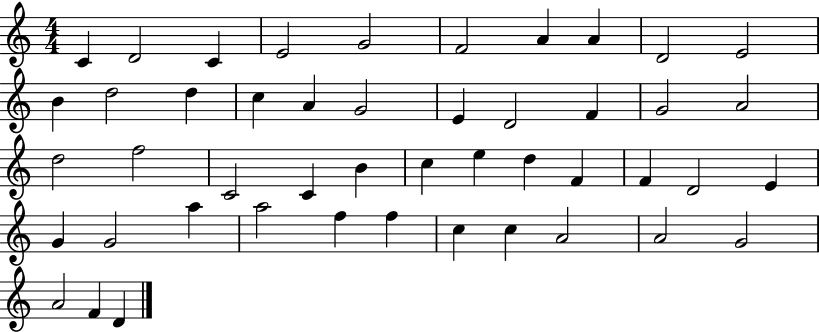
{
  \clef treble
  \numericTimeSignature
  \time 4/4
  \key c \major
  c'4 d'2 c'4 | e'2 g'2 | f'2 a'4 a'4 | d'2 e'2 | \break b'4 d''2 d''4 | c''4 a'4 g'2 | e'4 d'2 f'4 | g'2 a'2 | \break d''2 f''2 | c'2 c'4 b'4 | c''4 e''4 d''4 f'4 | f'4 d'2 e'4 | \break g'4 g'2 a''4 | a''2 f''4 f''4 | c''4 c''4 a'2 | a'2 g'2 | \break a'2 f'4 d'4 | \bar "|."
}